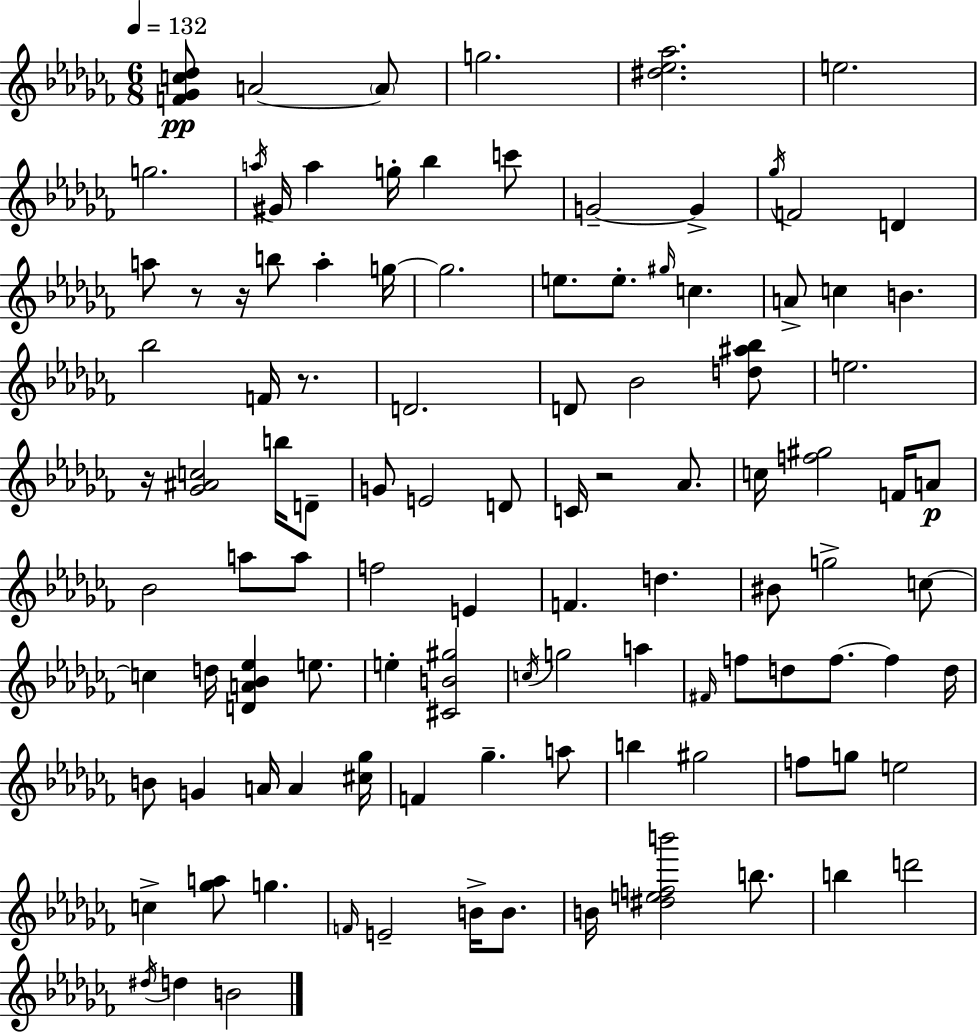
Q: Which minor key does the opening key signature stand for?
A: Ab minor